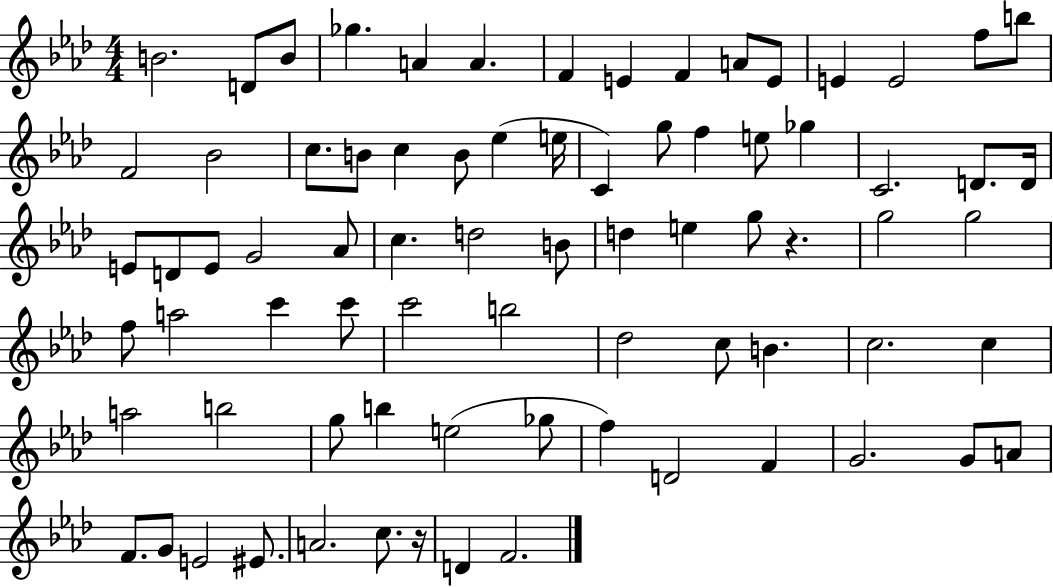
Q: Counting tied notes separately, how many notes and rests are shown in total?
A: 77